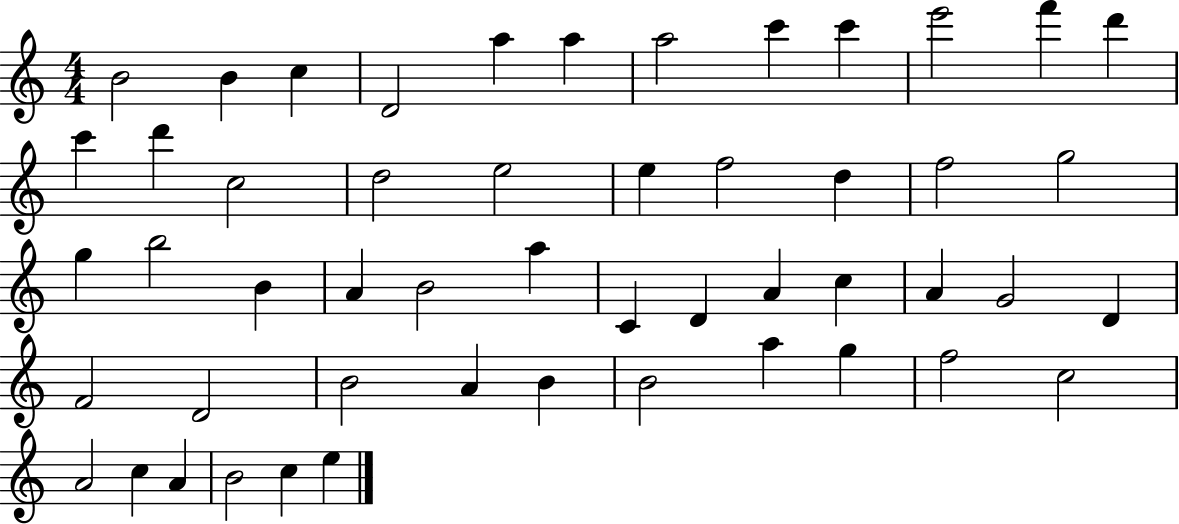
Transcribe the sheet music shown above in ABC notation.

X:1
T:
M:4/4
L:1/8
K:C
B4 B2 c2 | D4 a2 a2 | a4 c'2 c'2 | e'4 f'2 d'2 |
c'2 d'2 c4 | d4 e4 | e2 f4 d2 | f4 g4 |
g2 b4 B2 | A2 B4 a2 | C2 D2 A2 c2 | A2 G4 D2 |
F4 D4 | B4 A2 B2 | B4 a2 g2 | f4 c4 |
A4 c2 A2 | B4 c2 e2 |]